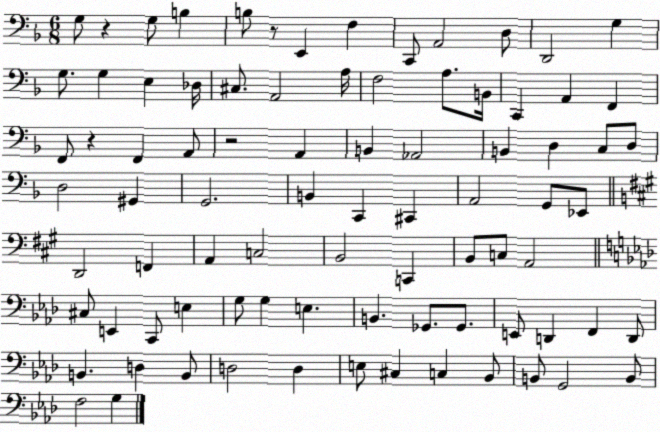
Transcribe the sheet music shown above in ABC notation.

X:1
T:
M:6/8
L:1/8
K:F clef=bass
G, z2 G, =B,2 | =B, z E,,2 F,2 | C,, A,,4 D, | D,,4 G,2 |
G,3/2 G,2 E,2 _D,/2 | ^C,3/2 A,,4 A,/2 | F,4 A,3/2 =B,,/2 | C,,2 A,,2 F,,2 |
F,, z2 F,,2 A,, | z4 A,,2 | =B,,2 _A,,4 | =B,,2 D,2 C, D, |
D,4 ^G,,2 | G,,6 | =B,,2 C,,2 ^C,,2 | A,,4 G,, _E,, ||
K:A clef=bass
D,,4 =F,,2 | A,,2 =C,4 | B,,4 =C,,2 | B,, =C, A,,4 ||
K:Ab clef=bass
^C, =E,,2 =C,, =E,2 | G, G,2 =E,3 | =B,,3 _G,,3/2 _G,,3/2 | =E,, =D,,2 F,,2 =D,, |
=B,,3 =D,2 =B,, | =D,4 =D,2 | =E, ^C,2 =C,2 B,, | =B,, G,,4 =B,, |
F,4 G,2 |]